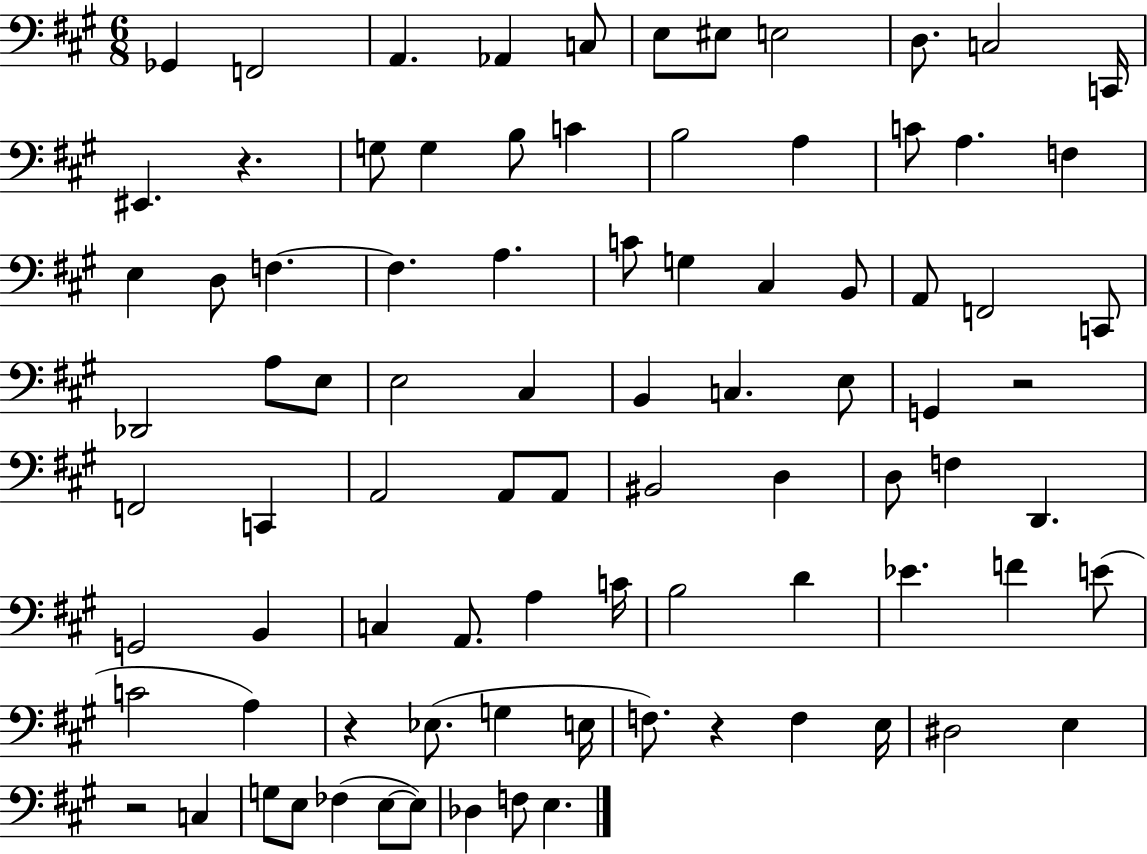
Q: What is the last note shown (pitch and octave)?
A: E3